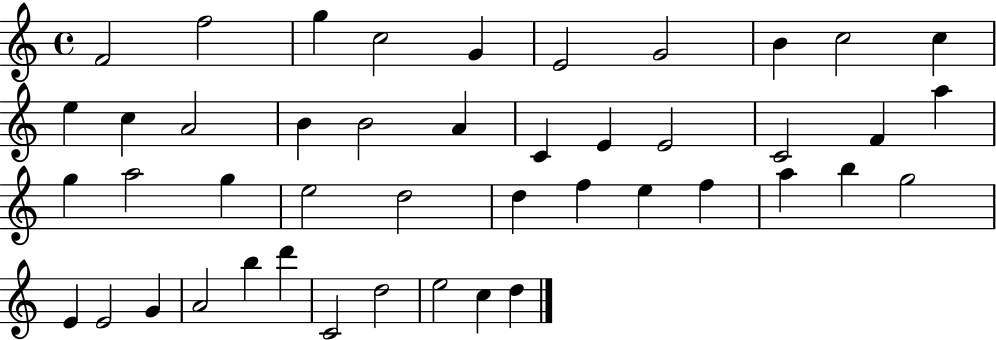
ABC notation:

X:1
T:
M:C
L:1/8
K:C
F4 f4 | g2 c4 G2 | E4 G4 | B2 c4 c2 |
e2 c2 A4 | B2 B4 A2 | C2 E2 E4 | C4 F2 a2 |
g2 a4 g2 | e4 d4 | d2 f2 e2 f2 | a2 b2 g4 |
E2 E4 G2 | A4 b2 d'2 | C4 d4 | e4 c2 d2 |]